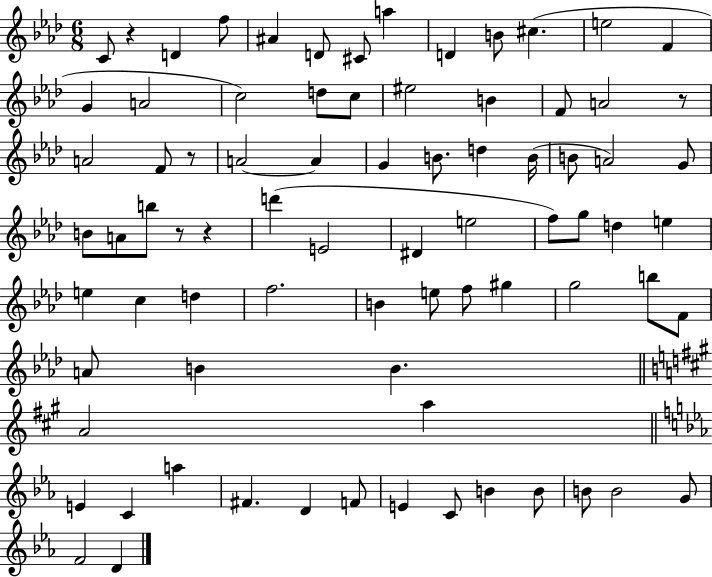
{
  \clef treble
  \numericTimeSignature
  \time 6/8
  \key aes \major
  c'8 r4 d'4 f''8 | ais'4 d'8 cis'8 a''4 | d'4 b'8 cis''4.( | e''2 f'4 | \break g'4 a'2 | c''2) d''8 c''8 | eis''2 b'4 | f'8 a'2 r8 | \break a'2 f'8 r8 | a'2~ a'4 | g'4 b'8. d''4 b'16( | b'8 a'2) g'8 | \break b'8 a'8 b''8 r8 r4 | d'''4( e'2 | dis'4 e''2 | f''8) g''8 d''4 e''4 | \break e''4 c''4 d''4 | f''2. | b'4 e''8 f''8 gis''4 | g''2 b''8 f'8 | \break a'8 b'4 b'4. | \bar "||" \break \key a \major a'2 a''4 | \bar "||" \break \key c \minor e'4 c'4 a''4 | fis'4. d'4 f'8 | e'4 c'8 b'4 b'8 | b'8 b'2 g'8 | \break f'2 d'4 | \bar "|."
}